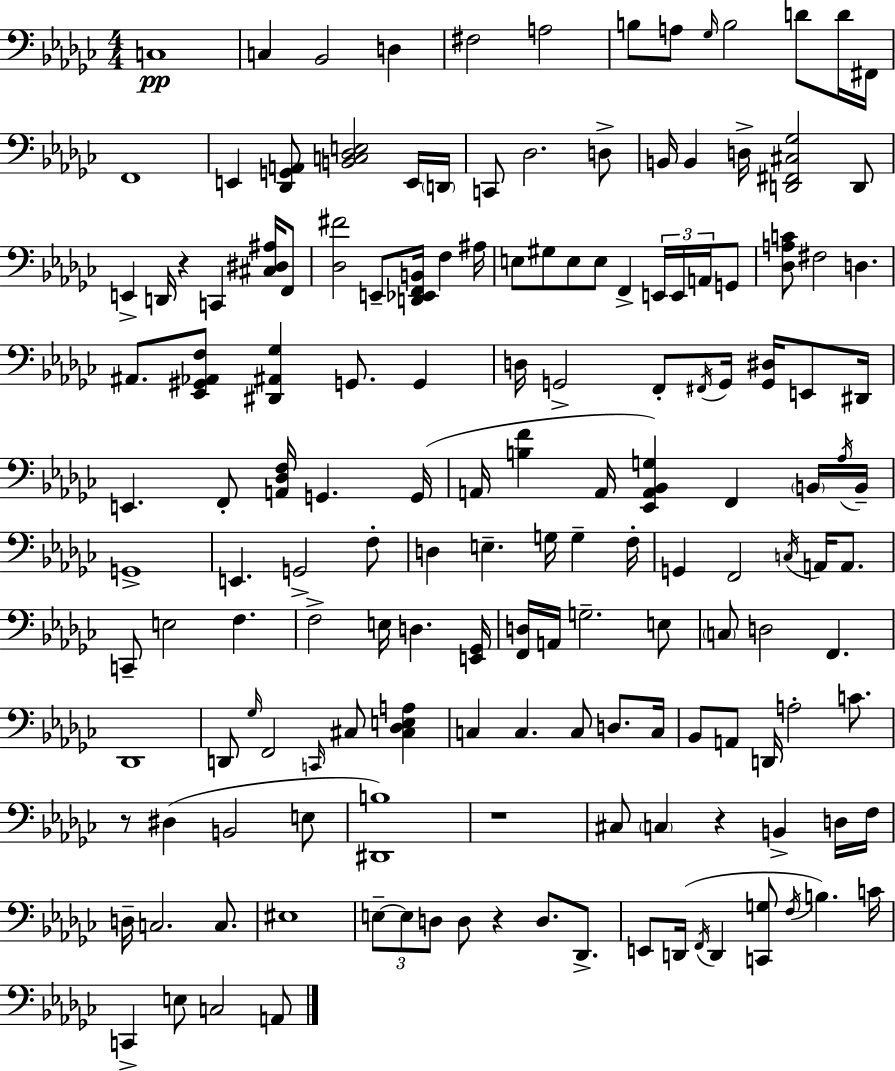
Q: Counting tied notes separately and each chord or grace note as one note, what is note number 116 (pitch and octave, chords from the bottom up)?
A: Bb2